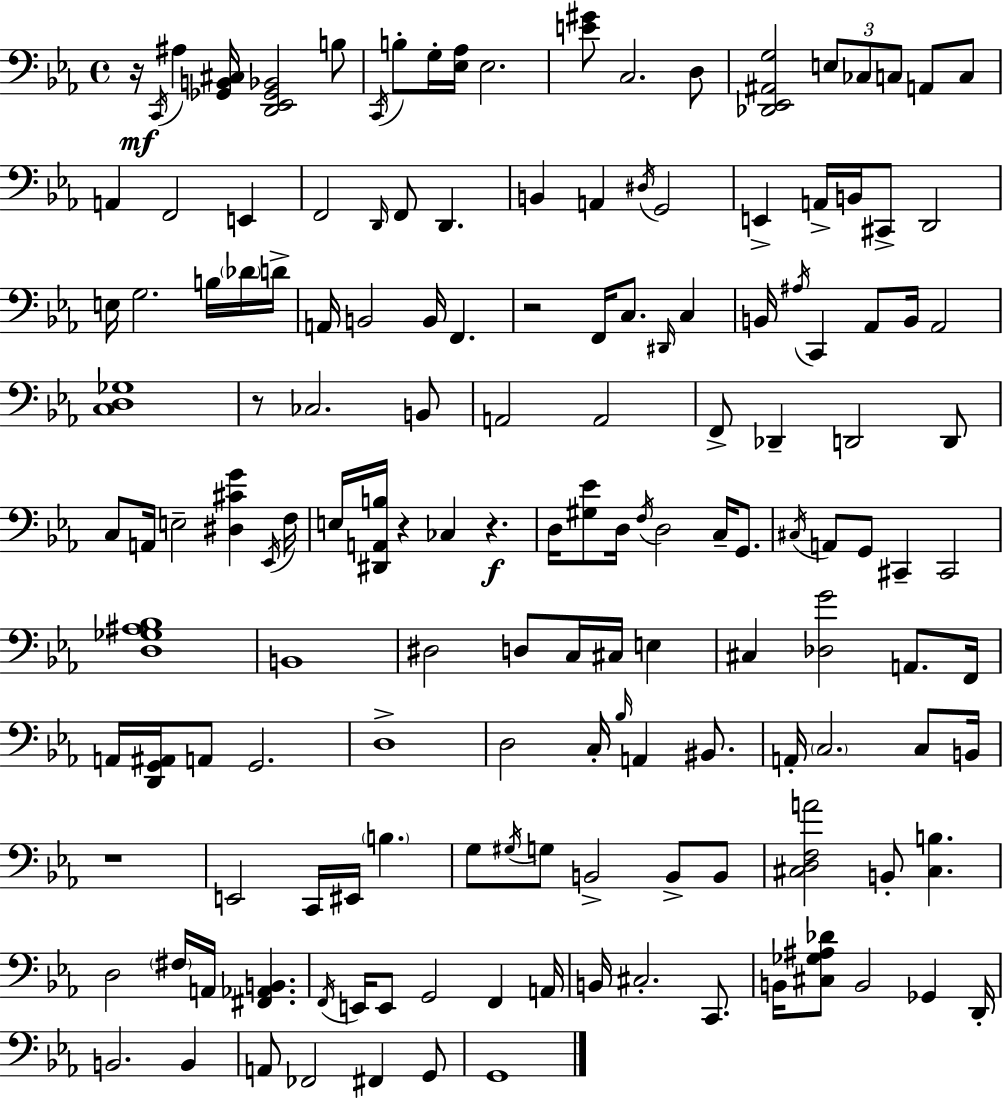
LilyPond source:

{
  \clef bass
  \time 4/4
  \defaultTimeSignature
  \key c \minor
  r16\mf \acciaccatura { c,16 } ais4 <ges, b, cis>16 <d, ees, ges, bes,>2 b8 | \acciaccatura { c,16 } b8-. g16-. <ees aes>16 ees2. | <e' gis'>8 c2. d8 | <des, ees, ais, g>2 \tuplet 3/2 { e8 ces8 c8 } a,8 c8 | \break a,4 f,2 e,4 | f,2 \grace { d,16 } f,8 d,4. | b,4 a,4 \acciaccatura { dis16 } g,2 | e,4-> a,16-> b,16 cis,8-> d,2 | \break e16 g2. b16 \parenthesize des'16 d'16-> | a,16 b,2 b,16 f,4. | r2 f,16 c8. \grace { dis,16 } c4 | b,16 \acciaccatura { ais16 } c,4 aes,8 b,16 aes,2 | \break <c d ges>1 | r8 ces2. b,8 | a,2 a,2 | f,8-> des,4-- d,2 d,8 | \break c8 a,16 e2-- <dis cis' g'>4 \acciaccatura { ees,16 } f16 | e16 <dis, a, b>16 r4 ces4 r4.\f | d16 <gis ees'>8 d16 \acciaccatura { f16 } d2 c16-- g,8. | \acciaccatura { cis16 } a,8 g,8 cis,4-- cis,2 | \break <d ges ais bes>1 | b,1 | dis2 d8 c16 cis16 e4 | cis4 <des g'>2 a,8. f,16 | \break a,16 <d, g, ais,>16 a,8 g,2. | d1-> | d2 c16-. \grace { bes16 } a,4 bis,8. | a,16-. \parenthesize c2. c8 b,16 | \break r1 | e,2 c,16 eis,16 \parenthesize b4. | g8 \acciaccatura { gis16 } g8 b,2-> b,8-> b,8 | <cis d f a'>2 b,8-. <cis b>4. | \break d2 \parenthesize fis16 a,16 <fis, aes, b,>4. | \acciaccatura { f,16 } e,16 e,8 g,2 f,4 a,16 | b,16 cis2.-. c,8. | b,16 <cis ges ais des'>8 b,2 ges,4 d,16-. | \break b,2. b,4 | a,8 fes,2 fis,4 g,8 | g,1 | \bar "|."
}